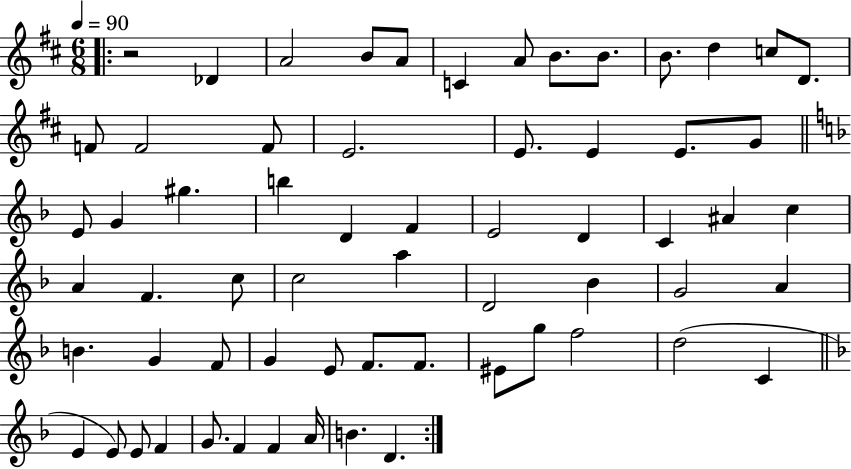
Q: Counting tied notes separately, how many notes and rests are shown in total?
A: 63